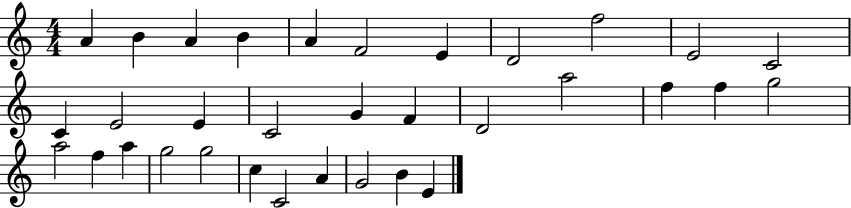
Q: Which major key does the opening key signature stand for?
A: C major